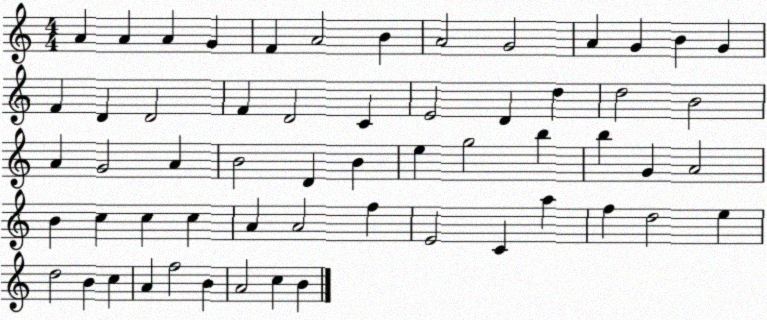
X:1
T:
M:4/4
L:1/8
K:C
A2 A2 A2 G2 | F2 A4 B2 | A4 G4 | A2 G2 B2 G2 |
F2 D2 D4 | F2 D4 C2 | E4 D2 d2 | d4 B4 |
A2 G4 A2 | B4 D2 B2 | e2 g4 b2 | b2 G2 A4 |
B2 c2 c2 c2 | A2 A4 f2 | E4 C2 a2 | f2 d4 e2 |
d4 B2 c2 | A2 f4 B2 | A4 c2 B2 |]